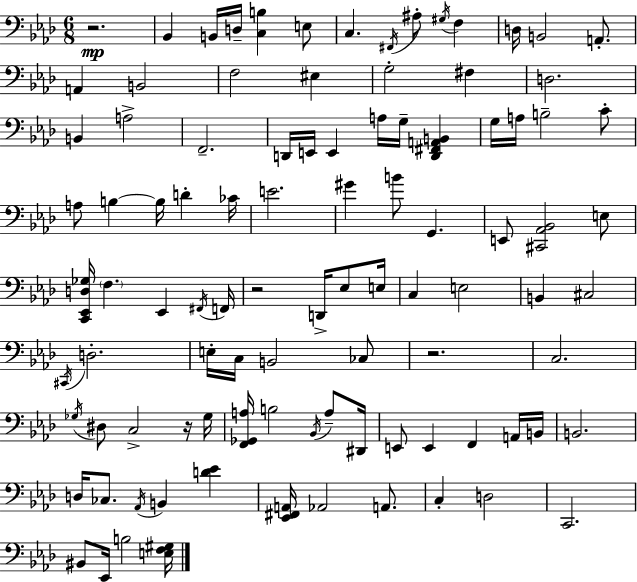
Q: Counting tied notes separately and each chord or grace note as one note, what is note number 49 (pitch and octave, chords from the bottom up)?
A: F#2